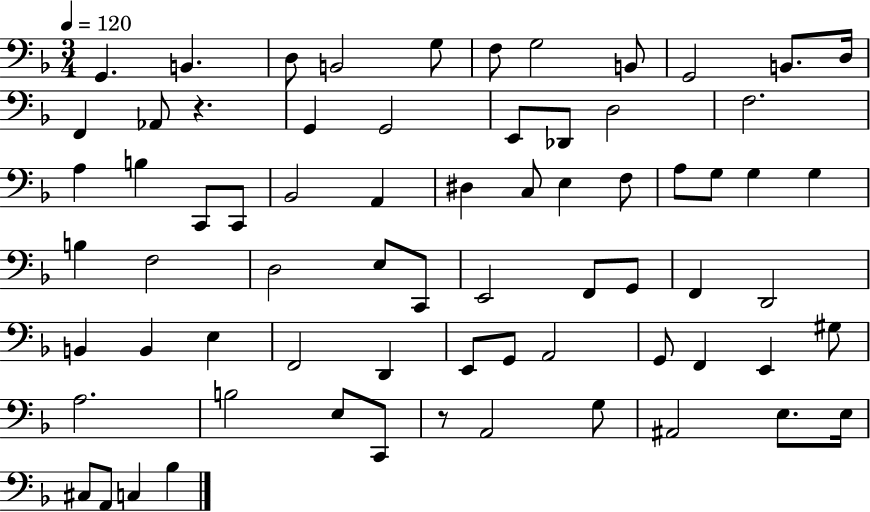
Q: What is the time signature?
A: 3/4